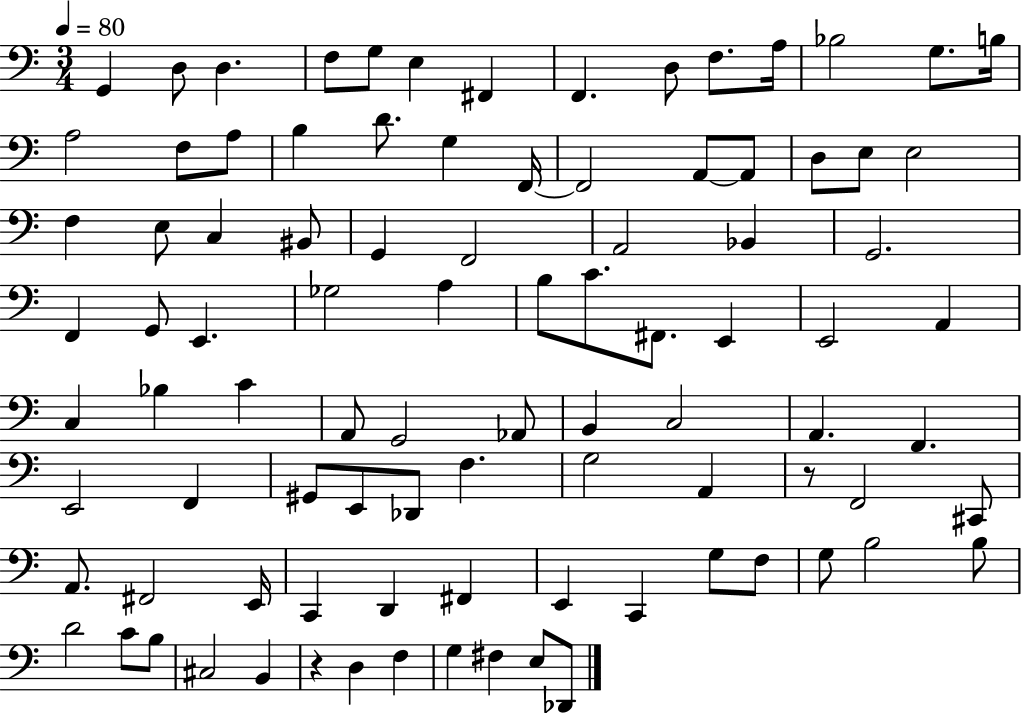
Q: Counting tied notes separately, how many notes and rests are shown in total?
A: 93